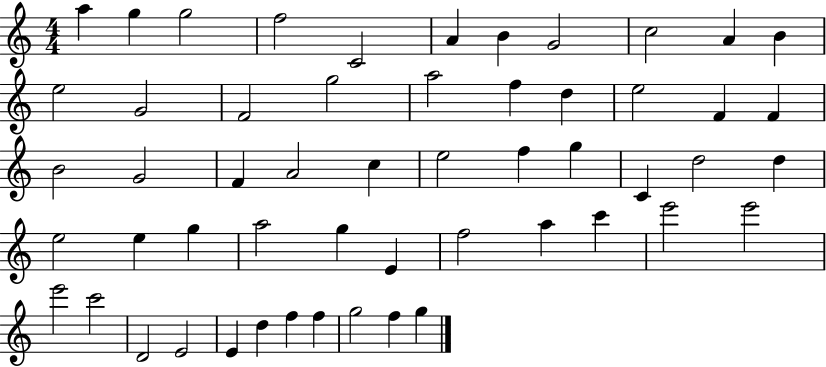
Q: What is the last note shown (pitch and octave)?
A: G5